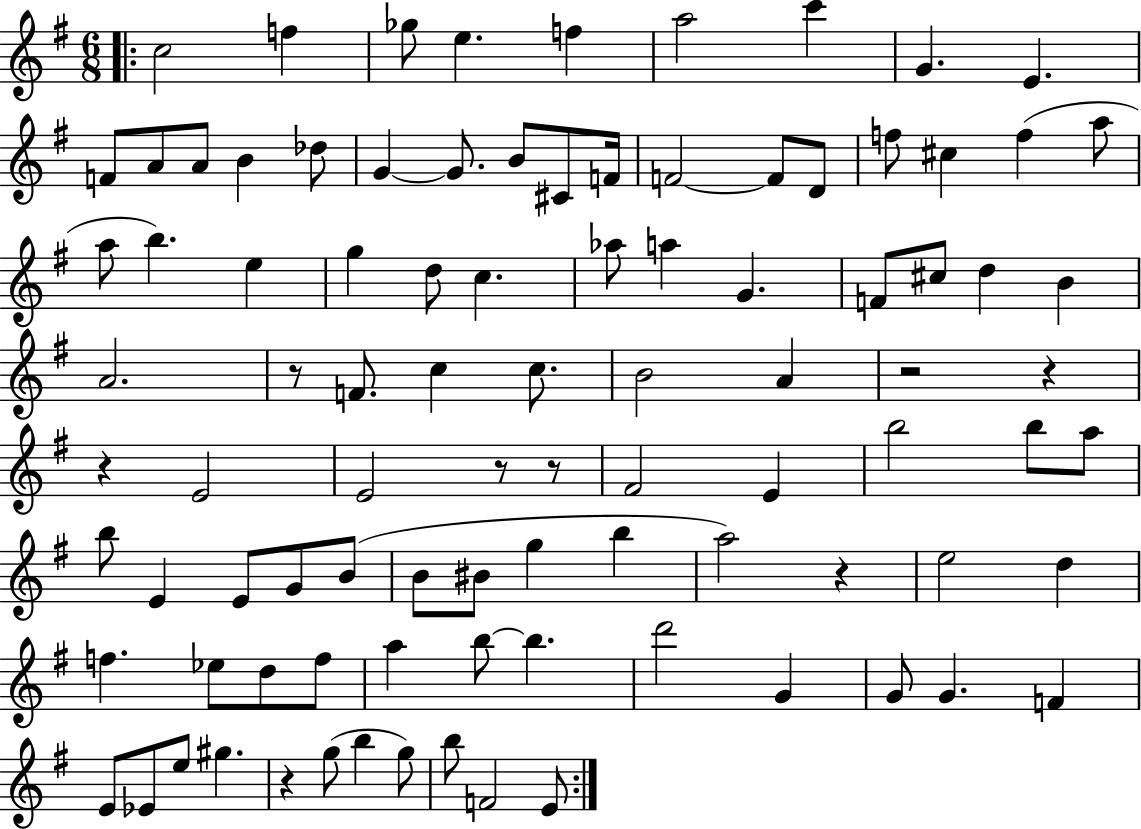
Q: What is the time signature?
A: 6/8